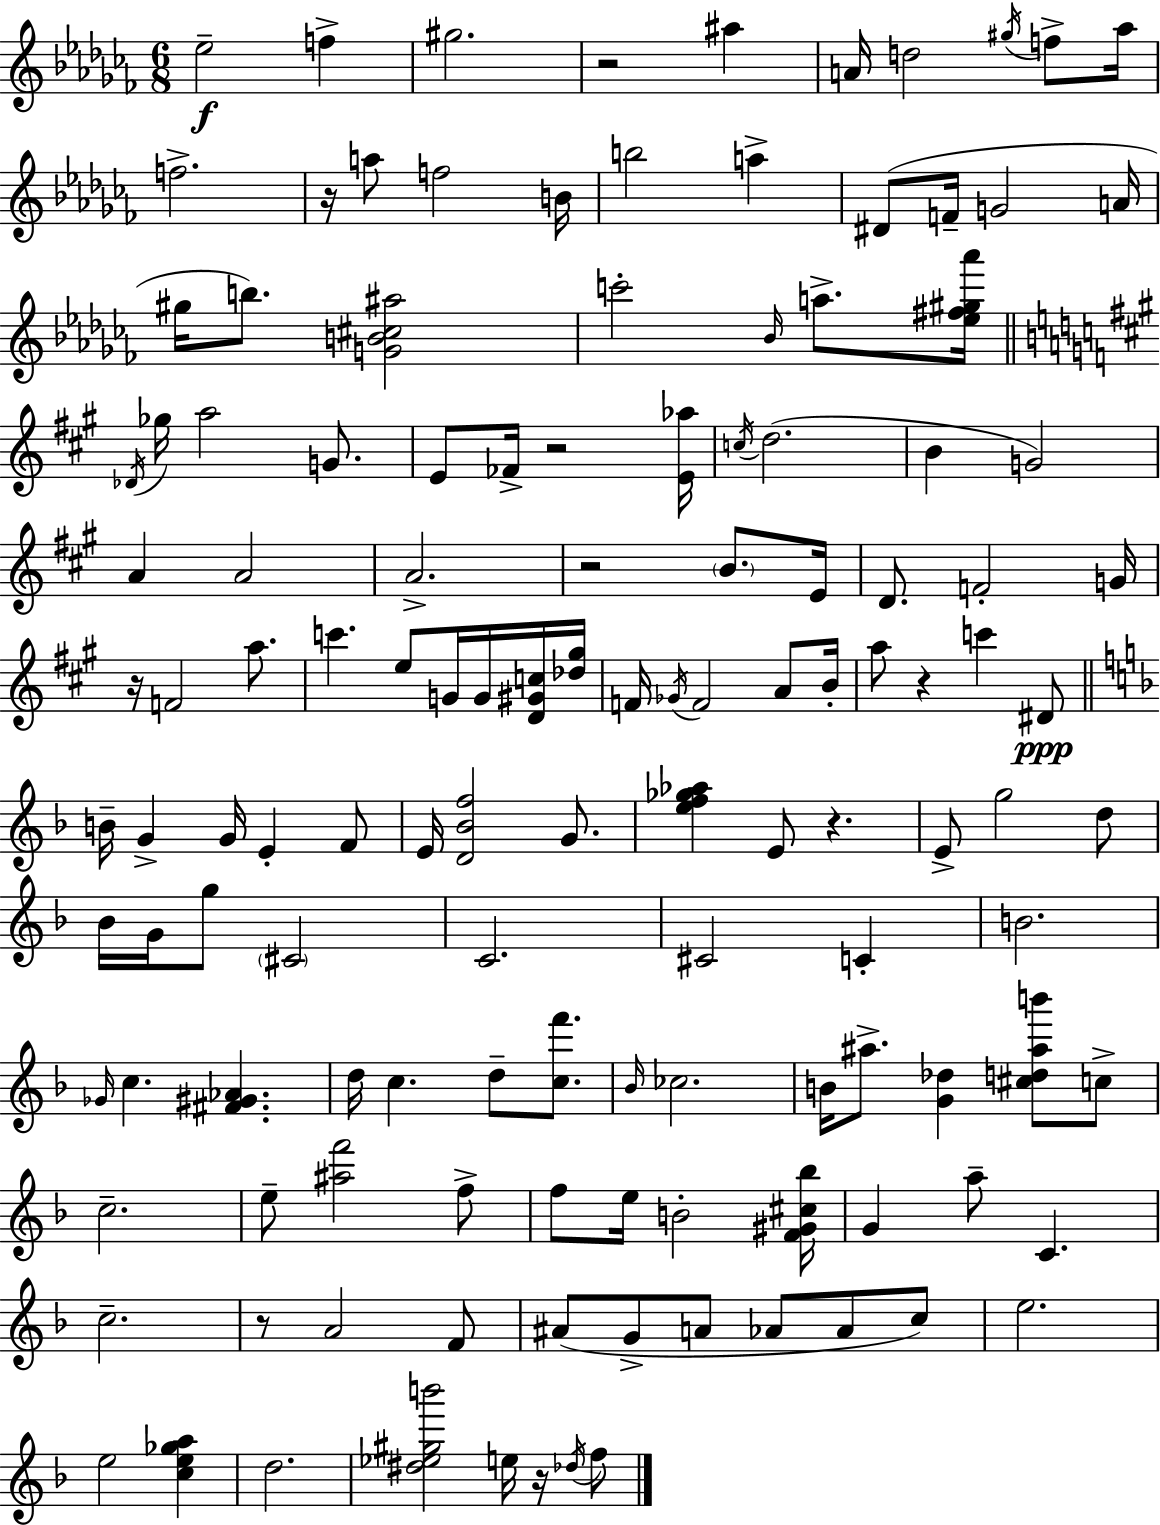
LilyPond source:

{
  \clef treble
  \numericTimeSignature
  \time 6/8
  \key aes \minor
  ees''2--\f f''4-> | gis''2. | r2 ais''4 | a'16 d''2 \acciaccatura { gis''16 } f''8-> aes''16 | \break f''2.-> | r16 a''8 f''2 b'16 | b''2 a''4-> | dis'8( f'16-- g'2 a'16 | \break gis''16 b''8.) <g' b' cis'' ais''>2 | c'''2-. \grace { bes'16 } a''8.-> <ees'' fis'' gis'' aes'''>16 | \bar "||" \break \key a \major \acciaccatura { des'16 } ges''16 a''2 g'8. | e'8 fes'16-> r2 <e' aes''>16 | \acciaccatura { c''16 }( d''2. | b'4 g'2) | \break a'4 a'2 | a'2.-> | r2 \parenthesize b'8. e'16 | d'8. f'2-. g'16 | \break r16 f'2 a''8. | c'''4. e''8 g'16 g'16 <d' gis' c''>16 <des'' gis''>16 | f'16 \acciaccatura { ges'16 } f'2 a'8 b'16-. | a''8 r4 c'''4 dis'8\ppp | \break \bar "||" \break \key f \major b'16-- g'4-> g'16 e'4-. f'8 | e'16 <d' bes' f''>2 g'8. | <e'' f'' ges'' aes''>4 e'8 r4. | e'8-> g''2 d''8 | \break bes'16 g'16 g''8 \parenthesize cis'2 | c'2. | cis'2 c'4-. | b'2. | \break \grace { ges'16 } c''4. <fis' gis' aes'>4. | d''16 c''4. d''8-- <c'' f'''>8. | \grace { bes'16 } ces''2. | b'16 ais''8.-> <g' des''>4 <cis'' d'' ais'' b'''>8 c''8-> | \break c''2.-- | e''8-- <ais'' f'''>2 f''8-> | f''8 e''16 b'2-. <f' gis' cis'' bes''>16 | g'4 a''8-- c'4. | \break c''2.-- | r8 a'2 f'8 | ais'8( g'8-> a'8 aes'8 aes'8 c''8) | e''2. | \break e''2 <c'' e'' ges'' a''>4 | d''2. | <dis'' ees'' gis'' b'''>2 e''16 r16 \acciaccatura { des''16 } f''8 | \bar "|."
}